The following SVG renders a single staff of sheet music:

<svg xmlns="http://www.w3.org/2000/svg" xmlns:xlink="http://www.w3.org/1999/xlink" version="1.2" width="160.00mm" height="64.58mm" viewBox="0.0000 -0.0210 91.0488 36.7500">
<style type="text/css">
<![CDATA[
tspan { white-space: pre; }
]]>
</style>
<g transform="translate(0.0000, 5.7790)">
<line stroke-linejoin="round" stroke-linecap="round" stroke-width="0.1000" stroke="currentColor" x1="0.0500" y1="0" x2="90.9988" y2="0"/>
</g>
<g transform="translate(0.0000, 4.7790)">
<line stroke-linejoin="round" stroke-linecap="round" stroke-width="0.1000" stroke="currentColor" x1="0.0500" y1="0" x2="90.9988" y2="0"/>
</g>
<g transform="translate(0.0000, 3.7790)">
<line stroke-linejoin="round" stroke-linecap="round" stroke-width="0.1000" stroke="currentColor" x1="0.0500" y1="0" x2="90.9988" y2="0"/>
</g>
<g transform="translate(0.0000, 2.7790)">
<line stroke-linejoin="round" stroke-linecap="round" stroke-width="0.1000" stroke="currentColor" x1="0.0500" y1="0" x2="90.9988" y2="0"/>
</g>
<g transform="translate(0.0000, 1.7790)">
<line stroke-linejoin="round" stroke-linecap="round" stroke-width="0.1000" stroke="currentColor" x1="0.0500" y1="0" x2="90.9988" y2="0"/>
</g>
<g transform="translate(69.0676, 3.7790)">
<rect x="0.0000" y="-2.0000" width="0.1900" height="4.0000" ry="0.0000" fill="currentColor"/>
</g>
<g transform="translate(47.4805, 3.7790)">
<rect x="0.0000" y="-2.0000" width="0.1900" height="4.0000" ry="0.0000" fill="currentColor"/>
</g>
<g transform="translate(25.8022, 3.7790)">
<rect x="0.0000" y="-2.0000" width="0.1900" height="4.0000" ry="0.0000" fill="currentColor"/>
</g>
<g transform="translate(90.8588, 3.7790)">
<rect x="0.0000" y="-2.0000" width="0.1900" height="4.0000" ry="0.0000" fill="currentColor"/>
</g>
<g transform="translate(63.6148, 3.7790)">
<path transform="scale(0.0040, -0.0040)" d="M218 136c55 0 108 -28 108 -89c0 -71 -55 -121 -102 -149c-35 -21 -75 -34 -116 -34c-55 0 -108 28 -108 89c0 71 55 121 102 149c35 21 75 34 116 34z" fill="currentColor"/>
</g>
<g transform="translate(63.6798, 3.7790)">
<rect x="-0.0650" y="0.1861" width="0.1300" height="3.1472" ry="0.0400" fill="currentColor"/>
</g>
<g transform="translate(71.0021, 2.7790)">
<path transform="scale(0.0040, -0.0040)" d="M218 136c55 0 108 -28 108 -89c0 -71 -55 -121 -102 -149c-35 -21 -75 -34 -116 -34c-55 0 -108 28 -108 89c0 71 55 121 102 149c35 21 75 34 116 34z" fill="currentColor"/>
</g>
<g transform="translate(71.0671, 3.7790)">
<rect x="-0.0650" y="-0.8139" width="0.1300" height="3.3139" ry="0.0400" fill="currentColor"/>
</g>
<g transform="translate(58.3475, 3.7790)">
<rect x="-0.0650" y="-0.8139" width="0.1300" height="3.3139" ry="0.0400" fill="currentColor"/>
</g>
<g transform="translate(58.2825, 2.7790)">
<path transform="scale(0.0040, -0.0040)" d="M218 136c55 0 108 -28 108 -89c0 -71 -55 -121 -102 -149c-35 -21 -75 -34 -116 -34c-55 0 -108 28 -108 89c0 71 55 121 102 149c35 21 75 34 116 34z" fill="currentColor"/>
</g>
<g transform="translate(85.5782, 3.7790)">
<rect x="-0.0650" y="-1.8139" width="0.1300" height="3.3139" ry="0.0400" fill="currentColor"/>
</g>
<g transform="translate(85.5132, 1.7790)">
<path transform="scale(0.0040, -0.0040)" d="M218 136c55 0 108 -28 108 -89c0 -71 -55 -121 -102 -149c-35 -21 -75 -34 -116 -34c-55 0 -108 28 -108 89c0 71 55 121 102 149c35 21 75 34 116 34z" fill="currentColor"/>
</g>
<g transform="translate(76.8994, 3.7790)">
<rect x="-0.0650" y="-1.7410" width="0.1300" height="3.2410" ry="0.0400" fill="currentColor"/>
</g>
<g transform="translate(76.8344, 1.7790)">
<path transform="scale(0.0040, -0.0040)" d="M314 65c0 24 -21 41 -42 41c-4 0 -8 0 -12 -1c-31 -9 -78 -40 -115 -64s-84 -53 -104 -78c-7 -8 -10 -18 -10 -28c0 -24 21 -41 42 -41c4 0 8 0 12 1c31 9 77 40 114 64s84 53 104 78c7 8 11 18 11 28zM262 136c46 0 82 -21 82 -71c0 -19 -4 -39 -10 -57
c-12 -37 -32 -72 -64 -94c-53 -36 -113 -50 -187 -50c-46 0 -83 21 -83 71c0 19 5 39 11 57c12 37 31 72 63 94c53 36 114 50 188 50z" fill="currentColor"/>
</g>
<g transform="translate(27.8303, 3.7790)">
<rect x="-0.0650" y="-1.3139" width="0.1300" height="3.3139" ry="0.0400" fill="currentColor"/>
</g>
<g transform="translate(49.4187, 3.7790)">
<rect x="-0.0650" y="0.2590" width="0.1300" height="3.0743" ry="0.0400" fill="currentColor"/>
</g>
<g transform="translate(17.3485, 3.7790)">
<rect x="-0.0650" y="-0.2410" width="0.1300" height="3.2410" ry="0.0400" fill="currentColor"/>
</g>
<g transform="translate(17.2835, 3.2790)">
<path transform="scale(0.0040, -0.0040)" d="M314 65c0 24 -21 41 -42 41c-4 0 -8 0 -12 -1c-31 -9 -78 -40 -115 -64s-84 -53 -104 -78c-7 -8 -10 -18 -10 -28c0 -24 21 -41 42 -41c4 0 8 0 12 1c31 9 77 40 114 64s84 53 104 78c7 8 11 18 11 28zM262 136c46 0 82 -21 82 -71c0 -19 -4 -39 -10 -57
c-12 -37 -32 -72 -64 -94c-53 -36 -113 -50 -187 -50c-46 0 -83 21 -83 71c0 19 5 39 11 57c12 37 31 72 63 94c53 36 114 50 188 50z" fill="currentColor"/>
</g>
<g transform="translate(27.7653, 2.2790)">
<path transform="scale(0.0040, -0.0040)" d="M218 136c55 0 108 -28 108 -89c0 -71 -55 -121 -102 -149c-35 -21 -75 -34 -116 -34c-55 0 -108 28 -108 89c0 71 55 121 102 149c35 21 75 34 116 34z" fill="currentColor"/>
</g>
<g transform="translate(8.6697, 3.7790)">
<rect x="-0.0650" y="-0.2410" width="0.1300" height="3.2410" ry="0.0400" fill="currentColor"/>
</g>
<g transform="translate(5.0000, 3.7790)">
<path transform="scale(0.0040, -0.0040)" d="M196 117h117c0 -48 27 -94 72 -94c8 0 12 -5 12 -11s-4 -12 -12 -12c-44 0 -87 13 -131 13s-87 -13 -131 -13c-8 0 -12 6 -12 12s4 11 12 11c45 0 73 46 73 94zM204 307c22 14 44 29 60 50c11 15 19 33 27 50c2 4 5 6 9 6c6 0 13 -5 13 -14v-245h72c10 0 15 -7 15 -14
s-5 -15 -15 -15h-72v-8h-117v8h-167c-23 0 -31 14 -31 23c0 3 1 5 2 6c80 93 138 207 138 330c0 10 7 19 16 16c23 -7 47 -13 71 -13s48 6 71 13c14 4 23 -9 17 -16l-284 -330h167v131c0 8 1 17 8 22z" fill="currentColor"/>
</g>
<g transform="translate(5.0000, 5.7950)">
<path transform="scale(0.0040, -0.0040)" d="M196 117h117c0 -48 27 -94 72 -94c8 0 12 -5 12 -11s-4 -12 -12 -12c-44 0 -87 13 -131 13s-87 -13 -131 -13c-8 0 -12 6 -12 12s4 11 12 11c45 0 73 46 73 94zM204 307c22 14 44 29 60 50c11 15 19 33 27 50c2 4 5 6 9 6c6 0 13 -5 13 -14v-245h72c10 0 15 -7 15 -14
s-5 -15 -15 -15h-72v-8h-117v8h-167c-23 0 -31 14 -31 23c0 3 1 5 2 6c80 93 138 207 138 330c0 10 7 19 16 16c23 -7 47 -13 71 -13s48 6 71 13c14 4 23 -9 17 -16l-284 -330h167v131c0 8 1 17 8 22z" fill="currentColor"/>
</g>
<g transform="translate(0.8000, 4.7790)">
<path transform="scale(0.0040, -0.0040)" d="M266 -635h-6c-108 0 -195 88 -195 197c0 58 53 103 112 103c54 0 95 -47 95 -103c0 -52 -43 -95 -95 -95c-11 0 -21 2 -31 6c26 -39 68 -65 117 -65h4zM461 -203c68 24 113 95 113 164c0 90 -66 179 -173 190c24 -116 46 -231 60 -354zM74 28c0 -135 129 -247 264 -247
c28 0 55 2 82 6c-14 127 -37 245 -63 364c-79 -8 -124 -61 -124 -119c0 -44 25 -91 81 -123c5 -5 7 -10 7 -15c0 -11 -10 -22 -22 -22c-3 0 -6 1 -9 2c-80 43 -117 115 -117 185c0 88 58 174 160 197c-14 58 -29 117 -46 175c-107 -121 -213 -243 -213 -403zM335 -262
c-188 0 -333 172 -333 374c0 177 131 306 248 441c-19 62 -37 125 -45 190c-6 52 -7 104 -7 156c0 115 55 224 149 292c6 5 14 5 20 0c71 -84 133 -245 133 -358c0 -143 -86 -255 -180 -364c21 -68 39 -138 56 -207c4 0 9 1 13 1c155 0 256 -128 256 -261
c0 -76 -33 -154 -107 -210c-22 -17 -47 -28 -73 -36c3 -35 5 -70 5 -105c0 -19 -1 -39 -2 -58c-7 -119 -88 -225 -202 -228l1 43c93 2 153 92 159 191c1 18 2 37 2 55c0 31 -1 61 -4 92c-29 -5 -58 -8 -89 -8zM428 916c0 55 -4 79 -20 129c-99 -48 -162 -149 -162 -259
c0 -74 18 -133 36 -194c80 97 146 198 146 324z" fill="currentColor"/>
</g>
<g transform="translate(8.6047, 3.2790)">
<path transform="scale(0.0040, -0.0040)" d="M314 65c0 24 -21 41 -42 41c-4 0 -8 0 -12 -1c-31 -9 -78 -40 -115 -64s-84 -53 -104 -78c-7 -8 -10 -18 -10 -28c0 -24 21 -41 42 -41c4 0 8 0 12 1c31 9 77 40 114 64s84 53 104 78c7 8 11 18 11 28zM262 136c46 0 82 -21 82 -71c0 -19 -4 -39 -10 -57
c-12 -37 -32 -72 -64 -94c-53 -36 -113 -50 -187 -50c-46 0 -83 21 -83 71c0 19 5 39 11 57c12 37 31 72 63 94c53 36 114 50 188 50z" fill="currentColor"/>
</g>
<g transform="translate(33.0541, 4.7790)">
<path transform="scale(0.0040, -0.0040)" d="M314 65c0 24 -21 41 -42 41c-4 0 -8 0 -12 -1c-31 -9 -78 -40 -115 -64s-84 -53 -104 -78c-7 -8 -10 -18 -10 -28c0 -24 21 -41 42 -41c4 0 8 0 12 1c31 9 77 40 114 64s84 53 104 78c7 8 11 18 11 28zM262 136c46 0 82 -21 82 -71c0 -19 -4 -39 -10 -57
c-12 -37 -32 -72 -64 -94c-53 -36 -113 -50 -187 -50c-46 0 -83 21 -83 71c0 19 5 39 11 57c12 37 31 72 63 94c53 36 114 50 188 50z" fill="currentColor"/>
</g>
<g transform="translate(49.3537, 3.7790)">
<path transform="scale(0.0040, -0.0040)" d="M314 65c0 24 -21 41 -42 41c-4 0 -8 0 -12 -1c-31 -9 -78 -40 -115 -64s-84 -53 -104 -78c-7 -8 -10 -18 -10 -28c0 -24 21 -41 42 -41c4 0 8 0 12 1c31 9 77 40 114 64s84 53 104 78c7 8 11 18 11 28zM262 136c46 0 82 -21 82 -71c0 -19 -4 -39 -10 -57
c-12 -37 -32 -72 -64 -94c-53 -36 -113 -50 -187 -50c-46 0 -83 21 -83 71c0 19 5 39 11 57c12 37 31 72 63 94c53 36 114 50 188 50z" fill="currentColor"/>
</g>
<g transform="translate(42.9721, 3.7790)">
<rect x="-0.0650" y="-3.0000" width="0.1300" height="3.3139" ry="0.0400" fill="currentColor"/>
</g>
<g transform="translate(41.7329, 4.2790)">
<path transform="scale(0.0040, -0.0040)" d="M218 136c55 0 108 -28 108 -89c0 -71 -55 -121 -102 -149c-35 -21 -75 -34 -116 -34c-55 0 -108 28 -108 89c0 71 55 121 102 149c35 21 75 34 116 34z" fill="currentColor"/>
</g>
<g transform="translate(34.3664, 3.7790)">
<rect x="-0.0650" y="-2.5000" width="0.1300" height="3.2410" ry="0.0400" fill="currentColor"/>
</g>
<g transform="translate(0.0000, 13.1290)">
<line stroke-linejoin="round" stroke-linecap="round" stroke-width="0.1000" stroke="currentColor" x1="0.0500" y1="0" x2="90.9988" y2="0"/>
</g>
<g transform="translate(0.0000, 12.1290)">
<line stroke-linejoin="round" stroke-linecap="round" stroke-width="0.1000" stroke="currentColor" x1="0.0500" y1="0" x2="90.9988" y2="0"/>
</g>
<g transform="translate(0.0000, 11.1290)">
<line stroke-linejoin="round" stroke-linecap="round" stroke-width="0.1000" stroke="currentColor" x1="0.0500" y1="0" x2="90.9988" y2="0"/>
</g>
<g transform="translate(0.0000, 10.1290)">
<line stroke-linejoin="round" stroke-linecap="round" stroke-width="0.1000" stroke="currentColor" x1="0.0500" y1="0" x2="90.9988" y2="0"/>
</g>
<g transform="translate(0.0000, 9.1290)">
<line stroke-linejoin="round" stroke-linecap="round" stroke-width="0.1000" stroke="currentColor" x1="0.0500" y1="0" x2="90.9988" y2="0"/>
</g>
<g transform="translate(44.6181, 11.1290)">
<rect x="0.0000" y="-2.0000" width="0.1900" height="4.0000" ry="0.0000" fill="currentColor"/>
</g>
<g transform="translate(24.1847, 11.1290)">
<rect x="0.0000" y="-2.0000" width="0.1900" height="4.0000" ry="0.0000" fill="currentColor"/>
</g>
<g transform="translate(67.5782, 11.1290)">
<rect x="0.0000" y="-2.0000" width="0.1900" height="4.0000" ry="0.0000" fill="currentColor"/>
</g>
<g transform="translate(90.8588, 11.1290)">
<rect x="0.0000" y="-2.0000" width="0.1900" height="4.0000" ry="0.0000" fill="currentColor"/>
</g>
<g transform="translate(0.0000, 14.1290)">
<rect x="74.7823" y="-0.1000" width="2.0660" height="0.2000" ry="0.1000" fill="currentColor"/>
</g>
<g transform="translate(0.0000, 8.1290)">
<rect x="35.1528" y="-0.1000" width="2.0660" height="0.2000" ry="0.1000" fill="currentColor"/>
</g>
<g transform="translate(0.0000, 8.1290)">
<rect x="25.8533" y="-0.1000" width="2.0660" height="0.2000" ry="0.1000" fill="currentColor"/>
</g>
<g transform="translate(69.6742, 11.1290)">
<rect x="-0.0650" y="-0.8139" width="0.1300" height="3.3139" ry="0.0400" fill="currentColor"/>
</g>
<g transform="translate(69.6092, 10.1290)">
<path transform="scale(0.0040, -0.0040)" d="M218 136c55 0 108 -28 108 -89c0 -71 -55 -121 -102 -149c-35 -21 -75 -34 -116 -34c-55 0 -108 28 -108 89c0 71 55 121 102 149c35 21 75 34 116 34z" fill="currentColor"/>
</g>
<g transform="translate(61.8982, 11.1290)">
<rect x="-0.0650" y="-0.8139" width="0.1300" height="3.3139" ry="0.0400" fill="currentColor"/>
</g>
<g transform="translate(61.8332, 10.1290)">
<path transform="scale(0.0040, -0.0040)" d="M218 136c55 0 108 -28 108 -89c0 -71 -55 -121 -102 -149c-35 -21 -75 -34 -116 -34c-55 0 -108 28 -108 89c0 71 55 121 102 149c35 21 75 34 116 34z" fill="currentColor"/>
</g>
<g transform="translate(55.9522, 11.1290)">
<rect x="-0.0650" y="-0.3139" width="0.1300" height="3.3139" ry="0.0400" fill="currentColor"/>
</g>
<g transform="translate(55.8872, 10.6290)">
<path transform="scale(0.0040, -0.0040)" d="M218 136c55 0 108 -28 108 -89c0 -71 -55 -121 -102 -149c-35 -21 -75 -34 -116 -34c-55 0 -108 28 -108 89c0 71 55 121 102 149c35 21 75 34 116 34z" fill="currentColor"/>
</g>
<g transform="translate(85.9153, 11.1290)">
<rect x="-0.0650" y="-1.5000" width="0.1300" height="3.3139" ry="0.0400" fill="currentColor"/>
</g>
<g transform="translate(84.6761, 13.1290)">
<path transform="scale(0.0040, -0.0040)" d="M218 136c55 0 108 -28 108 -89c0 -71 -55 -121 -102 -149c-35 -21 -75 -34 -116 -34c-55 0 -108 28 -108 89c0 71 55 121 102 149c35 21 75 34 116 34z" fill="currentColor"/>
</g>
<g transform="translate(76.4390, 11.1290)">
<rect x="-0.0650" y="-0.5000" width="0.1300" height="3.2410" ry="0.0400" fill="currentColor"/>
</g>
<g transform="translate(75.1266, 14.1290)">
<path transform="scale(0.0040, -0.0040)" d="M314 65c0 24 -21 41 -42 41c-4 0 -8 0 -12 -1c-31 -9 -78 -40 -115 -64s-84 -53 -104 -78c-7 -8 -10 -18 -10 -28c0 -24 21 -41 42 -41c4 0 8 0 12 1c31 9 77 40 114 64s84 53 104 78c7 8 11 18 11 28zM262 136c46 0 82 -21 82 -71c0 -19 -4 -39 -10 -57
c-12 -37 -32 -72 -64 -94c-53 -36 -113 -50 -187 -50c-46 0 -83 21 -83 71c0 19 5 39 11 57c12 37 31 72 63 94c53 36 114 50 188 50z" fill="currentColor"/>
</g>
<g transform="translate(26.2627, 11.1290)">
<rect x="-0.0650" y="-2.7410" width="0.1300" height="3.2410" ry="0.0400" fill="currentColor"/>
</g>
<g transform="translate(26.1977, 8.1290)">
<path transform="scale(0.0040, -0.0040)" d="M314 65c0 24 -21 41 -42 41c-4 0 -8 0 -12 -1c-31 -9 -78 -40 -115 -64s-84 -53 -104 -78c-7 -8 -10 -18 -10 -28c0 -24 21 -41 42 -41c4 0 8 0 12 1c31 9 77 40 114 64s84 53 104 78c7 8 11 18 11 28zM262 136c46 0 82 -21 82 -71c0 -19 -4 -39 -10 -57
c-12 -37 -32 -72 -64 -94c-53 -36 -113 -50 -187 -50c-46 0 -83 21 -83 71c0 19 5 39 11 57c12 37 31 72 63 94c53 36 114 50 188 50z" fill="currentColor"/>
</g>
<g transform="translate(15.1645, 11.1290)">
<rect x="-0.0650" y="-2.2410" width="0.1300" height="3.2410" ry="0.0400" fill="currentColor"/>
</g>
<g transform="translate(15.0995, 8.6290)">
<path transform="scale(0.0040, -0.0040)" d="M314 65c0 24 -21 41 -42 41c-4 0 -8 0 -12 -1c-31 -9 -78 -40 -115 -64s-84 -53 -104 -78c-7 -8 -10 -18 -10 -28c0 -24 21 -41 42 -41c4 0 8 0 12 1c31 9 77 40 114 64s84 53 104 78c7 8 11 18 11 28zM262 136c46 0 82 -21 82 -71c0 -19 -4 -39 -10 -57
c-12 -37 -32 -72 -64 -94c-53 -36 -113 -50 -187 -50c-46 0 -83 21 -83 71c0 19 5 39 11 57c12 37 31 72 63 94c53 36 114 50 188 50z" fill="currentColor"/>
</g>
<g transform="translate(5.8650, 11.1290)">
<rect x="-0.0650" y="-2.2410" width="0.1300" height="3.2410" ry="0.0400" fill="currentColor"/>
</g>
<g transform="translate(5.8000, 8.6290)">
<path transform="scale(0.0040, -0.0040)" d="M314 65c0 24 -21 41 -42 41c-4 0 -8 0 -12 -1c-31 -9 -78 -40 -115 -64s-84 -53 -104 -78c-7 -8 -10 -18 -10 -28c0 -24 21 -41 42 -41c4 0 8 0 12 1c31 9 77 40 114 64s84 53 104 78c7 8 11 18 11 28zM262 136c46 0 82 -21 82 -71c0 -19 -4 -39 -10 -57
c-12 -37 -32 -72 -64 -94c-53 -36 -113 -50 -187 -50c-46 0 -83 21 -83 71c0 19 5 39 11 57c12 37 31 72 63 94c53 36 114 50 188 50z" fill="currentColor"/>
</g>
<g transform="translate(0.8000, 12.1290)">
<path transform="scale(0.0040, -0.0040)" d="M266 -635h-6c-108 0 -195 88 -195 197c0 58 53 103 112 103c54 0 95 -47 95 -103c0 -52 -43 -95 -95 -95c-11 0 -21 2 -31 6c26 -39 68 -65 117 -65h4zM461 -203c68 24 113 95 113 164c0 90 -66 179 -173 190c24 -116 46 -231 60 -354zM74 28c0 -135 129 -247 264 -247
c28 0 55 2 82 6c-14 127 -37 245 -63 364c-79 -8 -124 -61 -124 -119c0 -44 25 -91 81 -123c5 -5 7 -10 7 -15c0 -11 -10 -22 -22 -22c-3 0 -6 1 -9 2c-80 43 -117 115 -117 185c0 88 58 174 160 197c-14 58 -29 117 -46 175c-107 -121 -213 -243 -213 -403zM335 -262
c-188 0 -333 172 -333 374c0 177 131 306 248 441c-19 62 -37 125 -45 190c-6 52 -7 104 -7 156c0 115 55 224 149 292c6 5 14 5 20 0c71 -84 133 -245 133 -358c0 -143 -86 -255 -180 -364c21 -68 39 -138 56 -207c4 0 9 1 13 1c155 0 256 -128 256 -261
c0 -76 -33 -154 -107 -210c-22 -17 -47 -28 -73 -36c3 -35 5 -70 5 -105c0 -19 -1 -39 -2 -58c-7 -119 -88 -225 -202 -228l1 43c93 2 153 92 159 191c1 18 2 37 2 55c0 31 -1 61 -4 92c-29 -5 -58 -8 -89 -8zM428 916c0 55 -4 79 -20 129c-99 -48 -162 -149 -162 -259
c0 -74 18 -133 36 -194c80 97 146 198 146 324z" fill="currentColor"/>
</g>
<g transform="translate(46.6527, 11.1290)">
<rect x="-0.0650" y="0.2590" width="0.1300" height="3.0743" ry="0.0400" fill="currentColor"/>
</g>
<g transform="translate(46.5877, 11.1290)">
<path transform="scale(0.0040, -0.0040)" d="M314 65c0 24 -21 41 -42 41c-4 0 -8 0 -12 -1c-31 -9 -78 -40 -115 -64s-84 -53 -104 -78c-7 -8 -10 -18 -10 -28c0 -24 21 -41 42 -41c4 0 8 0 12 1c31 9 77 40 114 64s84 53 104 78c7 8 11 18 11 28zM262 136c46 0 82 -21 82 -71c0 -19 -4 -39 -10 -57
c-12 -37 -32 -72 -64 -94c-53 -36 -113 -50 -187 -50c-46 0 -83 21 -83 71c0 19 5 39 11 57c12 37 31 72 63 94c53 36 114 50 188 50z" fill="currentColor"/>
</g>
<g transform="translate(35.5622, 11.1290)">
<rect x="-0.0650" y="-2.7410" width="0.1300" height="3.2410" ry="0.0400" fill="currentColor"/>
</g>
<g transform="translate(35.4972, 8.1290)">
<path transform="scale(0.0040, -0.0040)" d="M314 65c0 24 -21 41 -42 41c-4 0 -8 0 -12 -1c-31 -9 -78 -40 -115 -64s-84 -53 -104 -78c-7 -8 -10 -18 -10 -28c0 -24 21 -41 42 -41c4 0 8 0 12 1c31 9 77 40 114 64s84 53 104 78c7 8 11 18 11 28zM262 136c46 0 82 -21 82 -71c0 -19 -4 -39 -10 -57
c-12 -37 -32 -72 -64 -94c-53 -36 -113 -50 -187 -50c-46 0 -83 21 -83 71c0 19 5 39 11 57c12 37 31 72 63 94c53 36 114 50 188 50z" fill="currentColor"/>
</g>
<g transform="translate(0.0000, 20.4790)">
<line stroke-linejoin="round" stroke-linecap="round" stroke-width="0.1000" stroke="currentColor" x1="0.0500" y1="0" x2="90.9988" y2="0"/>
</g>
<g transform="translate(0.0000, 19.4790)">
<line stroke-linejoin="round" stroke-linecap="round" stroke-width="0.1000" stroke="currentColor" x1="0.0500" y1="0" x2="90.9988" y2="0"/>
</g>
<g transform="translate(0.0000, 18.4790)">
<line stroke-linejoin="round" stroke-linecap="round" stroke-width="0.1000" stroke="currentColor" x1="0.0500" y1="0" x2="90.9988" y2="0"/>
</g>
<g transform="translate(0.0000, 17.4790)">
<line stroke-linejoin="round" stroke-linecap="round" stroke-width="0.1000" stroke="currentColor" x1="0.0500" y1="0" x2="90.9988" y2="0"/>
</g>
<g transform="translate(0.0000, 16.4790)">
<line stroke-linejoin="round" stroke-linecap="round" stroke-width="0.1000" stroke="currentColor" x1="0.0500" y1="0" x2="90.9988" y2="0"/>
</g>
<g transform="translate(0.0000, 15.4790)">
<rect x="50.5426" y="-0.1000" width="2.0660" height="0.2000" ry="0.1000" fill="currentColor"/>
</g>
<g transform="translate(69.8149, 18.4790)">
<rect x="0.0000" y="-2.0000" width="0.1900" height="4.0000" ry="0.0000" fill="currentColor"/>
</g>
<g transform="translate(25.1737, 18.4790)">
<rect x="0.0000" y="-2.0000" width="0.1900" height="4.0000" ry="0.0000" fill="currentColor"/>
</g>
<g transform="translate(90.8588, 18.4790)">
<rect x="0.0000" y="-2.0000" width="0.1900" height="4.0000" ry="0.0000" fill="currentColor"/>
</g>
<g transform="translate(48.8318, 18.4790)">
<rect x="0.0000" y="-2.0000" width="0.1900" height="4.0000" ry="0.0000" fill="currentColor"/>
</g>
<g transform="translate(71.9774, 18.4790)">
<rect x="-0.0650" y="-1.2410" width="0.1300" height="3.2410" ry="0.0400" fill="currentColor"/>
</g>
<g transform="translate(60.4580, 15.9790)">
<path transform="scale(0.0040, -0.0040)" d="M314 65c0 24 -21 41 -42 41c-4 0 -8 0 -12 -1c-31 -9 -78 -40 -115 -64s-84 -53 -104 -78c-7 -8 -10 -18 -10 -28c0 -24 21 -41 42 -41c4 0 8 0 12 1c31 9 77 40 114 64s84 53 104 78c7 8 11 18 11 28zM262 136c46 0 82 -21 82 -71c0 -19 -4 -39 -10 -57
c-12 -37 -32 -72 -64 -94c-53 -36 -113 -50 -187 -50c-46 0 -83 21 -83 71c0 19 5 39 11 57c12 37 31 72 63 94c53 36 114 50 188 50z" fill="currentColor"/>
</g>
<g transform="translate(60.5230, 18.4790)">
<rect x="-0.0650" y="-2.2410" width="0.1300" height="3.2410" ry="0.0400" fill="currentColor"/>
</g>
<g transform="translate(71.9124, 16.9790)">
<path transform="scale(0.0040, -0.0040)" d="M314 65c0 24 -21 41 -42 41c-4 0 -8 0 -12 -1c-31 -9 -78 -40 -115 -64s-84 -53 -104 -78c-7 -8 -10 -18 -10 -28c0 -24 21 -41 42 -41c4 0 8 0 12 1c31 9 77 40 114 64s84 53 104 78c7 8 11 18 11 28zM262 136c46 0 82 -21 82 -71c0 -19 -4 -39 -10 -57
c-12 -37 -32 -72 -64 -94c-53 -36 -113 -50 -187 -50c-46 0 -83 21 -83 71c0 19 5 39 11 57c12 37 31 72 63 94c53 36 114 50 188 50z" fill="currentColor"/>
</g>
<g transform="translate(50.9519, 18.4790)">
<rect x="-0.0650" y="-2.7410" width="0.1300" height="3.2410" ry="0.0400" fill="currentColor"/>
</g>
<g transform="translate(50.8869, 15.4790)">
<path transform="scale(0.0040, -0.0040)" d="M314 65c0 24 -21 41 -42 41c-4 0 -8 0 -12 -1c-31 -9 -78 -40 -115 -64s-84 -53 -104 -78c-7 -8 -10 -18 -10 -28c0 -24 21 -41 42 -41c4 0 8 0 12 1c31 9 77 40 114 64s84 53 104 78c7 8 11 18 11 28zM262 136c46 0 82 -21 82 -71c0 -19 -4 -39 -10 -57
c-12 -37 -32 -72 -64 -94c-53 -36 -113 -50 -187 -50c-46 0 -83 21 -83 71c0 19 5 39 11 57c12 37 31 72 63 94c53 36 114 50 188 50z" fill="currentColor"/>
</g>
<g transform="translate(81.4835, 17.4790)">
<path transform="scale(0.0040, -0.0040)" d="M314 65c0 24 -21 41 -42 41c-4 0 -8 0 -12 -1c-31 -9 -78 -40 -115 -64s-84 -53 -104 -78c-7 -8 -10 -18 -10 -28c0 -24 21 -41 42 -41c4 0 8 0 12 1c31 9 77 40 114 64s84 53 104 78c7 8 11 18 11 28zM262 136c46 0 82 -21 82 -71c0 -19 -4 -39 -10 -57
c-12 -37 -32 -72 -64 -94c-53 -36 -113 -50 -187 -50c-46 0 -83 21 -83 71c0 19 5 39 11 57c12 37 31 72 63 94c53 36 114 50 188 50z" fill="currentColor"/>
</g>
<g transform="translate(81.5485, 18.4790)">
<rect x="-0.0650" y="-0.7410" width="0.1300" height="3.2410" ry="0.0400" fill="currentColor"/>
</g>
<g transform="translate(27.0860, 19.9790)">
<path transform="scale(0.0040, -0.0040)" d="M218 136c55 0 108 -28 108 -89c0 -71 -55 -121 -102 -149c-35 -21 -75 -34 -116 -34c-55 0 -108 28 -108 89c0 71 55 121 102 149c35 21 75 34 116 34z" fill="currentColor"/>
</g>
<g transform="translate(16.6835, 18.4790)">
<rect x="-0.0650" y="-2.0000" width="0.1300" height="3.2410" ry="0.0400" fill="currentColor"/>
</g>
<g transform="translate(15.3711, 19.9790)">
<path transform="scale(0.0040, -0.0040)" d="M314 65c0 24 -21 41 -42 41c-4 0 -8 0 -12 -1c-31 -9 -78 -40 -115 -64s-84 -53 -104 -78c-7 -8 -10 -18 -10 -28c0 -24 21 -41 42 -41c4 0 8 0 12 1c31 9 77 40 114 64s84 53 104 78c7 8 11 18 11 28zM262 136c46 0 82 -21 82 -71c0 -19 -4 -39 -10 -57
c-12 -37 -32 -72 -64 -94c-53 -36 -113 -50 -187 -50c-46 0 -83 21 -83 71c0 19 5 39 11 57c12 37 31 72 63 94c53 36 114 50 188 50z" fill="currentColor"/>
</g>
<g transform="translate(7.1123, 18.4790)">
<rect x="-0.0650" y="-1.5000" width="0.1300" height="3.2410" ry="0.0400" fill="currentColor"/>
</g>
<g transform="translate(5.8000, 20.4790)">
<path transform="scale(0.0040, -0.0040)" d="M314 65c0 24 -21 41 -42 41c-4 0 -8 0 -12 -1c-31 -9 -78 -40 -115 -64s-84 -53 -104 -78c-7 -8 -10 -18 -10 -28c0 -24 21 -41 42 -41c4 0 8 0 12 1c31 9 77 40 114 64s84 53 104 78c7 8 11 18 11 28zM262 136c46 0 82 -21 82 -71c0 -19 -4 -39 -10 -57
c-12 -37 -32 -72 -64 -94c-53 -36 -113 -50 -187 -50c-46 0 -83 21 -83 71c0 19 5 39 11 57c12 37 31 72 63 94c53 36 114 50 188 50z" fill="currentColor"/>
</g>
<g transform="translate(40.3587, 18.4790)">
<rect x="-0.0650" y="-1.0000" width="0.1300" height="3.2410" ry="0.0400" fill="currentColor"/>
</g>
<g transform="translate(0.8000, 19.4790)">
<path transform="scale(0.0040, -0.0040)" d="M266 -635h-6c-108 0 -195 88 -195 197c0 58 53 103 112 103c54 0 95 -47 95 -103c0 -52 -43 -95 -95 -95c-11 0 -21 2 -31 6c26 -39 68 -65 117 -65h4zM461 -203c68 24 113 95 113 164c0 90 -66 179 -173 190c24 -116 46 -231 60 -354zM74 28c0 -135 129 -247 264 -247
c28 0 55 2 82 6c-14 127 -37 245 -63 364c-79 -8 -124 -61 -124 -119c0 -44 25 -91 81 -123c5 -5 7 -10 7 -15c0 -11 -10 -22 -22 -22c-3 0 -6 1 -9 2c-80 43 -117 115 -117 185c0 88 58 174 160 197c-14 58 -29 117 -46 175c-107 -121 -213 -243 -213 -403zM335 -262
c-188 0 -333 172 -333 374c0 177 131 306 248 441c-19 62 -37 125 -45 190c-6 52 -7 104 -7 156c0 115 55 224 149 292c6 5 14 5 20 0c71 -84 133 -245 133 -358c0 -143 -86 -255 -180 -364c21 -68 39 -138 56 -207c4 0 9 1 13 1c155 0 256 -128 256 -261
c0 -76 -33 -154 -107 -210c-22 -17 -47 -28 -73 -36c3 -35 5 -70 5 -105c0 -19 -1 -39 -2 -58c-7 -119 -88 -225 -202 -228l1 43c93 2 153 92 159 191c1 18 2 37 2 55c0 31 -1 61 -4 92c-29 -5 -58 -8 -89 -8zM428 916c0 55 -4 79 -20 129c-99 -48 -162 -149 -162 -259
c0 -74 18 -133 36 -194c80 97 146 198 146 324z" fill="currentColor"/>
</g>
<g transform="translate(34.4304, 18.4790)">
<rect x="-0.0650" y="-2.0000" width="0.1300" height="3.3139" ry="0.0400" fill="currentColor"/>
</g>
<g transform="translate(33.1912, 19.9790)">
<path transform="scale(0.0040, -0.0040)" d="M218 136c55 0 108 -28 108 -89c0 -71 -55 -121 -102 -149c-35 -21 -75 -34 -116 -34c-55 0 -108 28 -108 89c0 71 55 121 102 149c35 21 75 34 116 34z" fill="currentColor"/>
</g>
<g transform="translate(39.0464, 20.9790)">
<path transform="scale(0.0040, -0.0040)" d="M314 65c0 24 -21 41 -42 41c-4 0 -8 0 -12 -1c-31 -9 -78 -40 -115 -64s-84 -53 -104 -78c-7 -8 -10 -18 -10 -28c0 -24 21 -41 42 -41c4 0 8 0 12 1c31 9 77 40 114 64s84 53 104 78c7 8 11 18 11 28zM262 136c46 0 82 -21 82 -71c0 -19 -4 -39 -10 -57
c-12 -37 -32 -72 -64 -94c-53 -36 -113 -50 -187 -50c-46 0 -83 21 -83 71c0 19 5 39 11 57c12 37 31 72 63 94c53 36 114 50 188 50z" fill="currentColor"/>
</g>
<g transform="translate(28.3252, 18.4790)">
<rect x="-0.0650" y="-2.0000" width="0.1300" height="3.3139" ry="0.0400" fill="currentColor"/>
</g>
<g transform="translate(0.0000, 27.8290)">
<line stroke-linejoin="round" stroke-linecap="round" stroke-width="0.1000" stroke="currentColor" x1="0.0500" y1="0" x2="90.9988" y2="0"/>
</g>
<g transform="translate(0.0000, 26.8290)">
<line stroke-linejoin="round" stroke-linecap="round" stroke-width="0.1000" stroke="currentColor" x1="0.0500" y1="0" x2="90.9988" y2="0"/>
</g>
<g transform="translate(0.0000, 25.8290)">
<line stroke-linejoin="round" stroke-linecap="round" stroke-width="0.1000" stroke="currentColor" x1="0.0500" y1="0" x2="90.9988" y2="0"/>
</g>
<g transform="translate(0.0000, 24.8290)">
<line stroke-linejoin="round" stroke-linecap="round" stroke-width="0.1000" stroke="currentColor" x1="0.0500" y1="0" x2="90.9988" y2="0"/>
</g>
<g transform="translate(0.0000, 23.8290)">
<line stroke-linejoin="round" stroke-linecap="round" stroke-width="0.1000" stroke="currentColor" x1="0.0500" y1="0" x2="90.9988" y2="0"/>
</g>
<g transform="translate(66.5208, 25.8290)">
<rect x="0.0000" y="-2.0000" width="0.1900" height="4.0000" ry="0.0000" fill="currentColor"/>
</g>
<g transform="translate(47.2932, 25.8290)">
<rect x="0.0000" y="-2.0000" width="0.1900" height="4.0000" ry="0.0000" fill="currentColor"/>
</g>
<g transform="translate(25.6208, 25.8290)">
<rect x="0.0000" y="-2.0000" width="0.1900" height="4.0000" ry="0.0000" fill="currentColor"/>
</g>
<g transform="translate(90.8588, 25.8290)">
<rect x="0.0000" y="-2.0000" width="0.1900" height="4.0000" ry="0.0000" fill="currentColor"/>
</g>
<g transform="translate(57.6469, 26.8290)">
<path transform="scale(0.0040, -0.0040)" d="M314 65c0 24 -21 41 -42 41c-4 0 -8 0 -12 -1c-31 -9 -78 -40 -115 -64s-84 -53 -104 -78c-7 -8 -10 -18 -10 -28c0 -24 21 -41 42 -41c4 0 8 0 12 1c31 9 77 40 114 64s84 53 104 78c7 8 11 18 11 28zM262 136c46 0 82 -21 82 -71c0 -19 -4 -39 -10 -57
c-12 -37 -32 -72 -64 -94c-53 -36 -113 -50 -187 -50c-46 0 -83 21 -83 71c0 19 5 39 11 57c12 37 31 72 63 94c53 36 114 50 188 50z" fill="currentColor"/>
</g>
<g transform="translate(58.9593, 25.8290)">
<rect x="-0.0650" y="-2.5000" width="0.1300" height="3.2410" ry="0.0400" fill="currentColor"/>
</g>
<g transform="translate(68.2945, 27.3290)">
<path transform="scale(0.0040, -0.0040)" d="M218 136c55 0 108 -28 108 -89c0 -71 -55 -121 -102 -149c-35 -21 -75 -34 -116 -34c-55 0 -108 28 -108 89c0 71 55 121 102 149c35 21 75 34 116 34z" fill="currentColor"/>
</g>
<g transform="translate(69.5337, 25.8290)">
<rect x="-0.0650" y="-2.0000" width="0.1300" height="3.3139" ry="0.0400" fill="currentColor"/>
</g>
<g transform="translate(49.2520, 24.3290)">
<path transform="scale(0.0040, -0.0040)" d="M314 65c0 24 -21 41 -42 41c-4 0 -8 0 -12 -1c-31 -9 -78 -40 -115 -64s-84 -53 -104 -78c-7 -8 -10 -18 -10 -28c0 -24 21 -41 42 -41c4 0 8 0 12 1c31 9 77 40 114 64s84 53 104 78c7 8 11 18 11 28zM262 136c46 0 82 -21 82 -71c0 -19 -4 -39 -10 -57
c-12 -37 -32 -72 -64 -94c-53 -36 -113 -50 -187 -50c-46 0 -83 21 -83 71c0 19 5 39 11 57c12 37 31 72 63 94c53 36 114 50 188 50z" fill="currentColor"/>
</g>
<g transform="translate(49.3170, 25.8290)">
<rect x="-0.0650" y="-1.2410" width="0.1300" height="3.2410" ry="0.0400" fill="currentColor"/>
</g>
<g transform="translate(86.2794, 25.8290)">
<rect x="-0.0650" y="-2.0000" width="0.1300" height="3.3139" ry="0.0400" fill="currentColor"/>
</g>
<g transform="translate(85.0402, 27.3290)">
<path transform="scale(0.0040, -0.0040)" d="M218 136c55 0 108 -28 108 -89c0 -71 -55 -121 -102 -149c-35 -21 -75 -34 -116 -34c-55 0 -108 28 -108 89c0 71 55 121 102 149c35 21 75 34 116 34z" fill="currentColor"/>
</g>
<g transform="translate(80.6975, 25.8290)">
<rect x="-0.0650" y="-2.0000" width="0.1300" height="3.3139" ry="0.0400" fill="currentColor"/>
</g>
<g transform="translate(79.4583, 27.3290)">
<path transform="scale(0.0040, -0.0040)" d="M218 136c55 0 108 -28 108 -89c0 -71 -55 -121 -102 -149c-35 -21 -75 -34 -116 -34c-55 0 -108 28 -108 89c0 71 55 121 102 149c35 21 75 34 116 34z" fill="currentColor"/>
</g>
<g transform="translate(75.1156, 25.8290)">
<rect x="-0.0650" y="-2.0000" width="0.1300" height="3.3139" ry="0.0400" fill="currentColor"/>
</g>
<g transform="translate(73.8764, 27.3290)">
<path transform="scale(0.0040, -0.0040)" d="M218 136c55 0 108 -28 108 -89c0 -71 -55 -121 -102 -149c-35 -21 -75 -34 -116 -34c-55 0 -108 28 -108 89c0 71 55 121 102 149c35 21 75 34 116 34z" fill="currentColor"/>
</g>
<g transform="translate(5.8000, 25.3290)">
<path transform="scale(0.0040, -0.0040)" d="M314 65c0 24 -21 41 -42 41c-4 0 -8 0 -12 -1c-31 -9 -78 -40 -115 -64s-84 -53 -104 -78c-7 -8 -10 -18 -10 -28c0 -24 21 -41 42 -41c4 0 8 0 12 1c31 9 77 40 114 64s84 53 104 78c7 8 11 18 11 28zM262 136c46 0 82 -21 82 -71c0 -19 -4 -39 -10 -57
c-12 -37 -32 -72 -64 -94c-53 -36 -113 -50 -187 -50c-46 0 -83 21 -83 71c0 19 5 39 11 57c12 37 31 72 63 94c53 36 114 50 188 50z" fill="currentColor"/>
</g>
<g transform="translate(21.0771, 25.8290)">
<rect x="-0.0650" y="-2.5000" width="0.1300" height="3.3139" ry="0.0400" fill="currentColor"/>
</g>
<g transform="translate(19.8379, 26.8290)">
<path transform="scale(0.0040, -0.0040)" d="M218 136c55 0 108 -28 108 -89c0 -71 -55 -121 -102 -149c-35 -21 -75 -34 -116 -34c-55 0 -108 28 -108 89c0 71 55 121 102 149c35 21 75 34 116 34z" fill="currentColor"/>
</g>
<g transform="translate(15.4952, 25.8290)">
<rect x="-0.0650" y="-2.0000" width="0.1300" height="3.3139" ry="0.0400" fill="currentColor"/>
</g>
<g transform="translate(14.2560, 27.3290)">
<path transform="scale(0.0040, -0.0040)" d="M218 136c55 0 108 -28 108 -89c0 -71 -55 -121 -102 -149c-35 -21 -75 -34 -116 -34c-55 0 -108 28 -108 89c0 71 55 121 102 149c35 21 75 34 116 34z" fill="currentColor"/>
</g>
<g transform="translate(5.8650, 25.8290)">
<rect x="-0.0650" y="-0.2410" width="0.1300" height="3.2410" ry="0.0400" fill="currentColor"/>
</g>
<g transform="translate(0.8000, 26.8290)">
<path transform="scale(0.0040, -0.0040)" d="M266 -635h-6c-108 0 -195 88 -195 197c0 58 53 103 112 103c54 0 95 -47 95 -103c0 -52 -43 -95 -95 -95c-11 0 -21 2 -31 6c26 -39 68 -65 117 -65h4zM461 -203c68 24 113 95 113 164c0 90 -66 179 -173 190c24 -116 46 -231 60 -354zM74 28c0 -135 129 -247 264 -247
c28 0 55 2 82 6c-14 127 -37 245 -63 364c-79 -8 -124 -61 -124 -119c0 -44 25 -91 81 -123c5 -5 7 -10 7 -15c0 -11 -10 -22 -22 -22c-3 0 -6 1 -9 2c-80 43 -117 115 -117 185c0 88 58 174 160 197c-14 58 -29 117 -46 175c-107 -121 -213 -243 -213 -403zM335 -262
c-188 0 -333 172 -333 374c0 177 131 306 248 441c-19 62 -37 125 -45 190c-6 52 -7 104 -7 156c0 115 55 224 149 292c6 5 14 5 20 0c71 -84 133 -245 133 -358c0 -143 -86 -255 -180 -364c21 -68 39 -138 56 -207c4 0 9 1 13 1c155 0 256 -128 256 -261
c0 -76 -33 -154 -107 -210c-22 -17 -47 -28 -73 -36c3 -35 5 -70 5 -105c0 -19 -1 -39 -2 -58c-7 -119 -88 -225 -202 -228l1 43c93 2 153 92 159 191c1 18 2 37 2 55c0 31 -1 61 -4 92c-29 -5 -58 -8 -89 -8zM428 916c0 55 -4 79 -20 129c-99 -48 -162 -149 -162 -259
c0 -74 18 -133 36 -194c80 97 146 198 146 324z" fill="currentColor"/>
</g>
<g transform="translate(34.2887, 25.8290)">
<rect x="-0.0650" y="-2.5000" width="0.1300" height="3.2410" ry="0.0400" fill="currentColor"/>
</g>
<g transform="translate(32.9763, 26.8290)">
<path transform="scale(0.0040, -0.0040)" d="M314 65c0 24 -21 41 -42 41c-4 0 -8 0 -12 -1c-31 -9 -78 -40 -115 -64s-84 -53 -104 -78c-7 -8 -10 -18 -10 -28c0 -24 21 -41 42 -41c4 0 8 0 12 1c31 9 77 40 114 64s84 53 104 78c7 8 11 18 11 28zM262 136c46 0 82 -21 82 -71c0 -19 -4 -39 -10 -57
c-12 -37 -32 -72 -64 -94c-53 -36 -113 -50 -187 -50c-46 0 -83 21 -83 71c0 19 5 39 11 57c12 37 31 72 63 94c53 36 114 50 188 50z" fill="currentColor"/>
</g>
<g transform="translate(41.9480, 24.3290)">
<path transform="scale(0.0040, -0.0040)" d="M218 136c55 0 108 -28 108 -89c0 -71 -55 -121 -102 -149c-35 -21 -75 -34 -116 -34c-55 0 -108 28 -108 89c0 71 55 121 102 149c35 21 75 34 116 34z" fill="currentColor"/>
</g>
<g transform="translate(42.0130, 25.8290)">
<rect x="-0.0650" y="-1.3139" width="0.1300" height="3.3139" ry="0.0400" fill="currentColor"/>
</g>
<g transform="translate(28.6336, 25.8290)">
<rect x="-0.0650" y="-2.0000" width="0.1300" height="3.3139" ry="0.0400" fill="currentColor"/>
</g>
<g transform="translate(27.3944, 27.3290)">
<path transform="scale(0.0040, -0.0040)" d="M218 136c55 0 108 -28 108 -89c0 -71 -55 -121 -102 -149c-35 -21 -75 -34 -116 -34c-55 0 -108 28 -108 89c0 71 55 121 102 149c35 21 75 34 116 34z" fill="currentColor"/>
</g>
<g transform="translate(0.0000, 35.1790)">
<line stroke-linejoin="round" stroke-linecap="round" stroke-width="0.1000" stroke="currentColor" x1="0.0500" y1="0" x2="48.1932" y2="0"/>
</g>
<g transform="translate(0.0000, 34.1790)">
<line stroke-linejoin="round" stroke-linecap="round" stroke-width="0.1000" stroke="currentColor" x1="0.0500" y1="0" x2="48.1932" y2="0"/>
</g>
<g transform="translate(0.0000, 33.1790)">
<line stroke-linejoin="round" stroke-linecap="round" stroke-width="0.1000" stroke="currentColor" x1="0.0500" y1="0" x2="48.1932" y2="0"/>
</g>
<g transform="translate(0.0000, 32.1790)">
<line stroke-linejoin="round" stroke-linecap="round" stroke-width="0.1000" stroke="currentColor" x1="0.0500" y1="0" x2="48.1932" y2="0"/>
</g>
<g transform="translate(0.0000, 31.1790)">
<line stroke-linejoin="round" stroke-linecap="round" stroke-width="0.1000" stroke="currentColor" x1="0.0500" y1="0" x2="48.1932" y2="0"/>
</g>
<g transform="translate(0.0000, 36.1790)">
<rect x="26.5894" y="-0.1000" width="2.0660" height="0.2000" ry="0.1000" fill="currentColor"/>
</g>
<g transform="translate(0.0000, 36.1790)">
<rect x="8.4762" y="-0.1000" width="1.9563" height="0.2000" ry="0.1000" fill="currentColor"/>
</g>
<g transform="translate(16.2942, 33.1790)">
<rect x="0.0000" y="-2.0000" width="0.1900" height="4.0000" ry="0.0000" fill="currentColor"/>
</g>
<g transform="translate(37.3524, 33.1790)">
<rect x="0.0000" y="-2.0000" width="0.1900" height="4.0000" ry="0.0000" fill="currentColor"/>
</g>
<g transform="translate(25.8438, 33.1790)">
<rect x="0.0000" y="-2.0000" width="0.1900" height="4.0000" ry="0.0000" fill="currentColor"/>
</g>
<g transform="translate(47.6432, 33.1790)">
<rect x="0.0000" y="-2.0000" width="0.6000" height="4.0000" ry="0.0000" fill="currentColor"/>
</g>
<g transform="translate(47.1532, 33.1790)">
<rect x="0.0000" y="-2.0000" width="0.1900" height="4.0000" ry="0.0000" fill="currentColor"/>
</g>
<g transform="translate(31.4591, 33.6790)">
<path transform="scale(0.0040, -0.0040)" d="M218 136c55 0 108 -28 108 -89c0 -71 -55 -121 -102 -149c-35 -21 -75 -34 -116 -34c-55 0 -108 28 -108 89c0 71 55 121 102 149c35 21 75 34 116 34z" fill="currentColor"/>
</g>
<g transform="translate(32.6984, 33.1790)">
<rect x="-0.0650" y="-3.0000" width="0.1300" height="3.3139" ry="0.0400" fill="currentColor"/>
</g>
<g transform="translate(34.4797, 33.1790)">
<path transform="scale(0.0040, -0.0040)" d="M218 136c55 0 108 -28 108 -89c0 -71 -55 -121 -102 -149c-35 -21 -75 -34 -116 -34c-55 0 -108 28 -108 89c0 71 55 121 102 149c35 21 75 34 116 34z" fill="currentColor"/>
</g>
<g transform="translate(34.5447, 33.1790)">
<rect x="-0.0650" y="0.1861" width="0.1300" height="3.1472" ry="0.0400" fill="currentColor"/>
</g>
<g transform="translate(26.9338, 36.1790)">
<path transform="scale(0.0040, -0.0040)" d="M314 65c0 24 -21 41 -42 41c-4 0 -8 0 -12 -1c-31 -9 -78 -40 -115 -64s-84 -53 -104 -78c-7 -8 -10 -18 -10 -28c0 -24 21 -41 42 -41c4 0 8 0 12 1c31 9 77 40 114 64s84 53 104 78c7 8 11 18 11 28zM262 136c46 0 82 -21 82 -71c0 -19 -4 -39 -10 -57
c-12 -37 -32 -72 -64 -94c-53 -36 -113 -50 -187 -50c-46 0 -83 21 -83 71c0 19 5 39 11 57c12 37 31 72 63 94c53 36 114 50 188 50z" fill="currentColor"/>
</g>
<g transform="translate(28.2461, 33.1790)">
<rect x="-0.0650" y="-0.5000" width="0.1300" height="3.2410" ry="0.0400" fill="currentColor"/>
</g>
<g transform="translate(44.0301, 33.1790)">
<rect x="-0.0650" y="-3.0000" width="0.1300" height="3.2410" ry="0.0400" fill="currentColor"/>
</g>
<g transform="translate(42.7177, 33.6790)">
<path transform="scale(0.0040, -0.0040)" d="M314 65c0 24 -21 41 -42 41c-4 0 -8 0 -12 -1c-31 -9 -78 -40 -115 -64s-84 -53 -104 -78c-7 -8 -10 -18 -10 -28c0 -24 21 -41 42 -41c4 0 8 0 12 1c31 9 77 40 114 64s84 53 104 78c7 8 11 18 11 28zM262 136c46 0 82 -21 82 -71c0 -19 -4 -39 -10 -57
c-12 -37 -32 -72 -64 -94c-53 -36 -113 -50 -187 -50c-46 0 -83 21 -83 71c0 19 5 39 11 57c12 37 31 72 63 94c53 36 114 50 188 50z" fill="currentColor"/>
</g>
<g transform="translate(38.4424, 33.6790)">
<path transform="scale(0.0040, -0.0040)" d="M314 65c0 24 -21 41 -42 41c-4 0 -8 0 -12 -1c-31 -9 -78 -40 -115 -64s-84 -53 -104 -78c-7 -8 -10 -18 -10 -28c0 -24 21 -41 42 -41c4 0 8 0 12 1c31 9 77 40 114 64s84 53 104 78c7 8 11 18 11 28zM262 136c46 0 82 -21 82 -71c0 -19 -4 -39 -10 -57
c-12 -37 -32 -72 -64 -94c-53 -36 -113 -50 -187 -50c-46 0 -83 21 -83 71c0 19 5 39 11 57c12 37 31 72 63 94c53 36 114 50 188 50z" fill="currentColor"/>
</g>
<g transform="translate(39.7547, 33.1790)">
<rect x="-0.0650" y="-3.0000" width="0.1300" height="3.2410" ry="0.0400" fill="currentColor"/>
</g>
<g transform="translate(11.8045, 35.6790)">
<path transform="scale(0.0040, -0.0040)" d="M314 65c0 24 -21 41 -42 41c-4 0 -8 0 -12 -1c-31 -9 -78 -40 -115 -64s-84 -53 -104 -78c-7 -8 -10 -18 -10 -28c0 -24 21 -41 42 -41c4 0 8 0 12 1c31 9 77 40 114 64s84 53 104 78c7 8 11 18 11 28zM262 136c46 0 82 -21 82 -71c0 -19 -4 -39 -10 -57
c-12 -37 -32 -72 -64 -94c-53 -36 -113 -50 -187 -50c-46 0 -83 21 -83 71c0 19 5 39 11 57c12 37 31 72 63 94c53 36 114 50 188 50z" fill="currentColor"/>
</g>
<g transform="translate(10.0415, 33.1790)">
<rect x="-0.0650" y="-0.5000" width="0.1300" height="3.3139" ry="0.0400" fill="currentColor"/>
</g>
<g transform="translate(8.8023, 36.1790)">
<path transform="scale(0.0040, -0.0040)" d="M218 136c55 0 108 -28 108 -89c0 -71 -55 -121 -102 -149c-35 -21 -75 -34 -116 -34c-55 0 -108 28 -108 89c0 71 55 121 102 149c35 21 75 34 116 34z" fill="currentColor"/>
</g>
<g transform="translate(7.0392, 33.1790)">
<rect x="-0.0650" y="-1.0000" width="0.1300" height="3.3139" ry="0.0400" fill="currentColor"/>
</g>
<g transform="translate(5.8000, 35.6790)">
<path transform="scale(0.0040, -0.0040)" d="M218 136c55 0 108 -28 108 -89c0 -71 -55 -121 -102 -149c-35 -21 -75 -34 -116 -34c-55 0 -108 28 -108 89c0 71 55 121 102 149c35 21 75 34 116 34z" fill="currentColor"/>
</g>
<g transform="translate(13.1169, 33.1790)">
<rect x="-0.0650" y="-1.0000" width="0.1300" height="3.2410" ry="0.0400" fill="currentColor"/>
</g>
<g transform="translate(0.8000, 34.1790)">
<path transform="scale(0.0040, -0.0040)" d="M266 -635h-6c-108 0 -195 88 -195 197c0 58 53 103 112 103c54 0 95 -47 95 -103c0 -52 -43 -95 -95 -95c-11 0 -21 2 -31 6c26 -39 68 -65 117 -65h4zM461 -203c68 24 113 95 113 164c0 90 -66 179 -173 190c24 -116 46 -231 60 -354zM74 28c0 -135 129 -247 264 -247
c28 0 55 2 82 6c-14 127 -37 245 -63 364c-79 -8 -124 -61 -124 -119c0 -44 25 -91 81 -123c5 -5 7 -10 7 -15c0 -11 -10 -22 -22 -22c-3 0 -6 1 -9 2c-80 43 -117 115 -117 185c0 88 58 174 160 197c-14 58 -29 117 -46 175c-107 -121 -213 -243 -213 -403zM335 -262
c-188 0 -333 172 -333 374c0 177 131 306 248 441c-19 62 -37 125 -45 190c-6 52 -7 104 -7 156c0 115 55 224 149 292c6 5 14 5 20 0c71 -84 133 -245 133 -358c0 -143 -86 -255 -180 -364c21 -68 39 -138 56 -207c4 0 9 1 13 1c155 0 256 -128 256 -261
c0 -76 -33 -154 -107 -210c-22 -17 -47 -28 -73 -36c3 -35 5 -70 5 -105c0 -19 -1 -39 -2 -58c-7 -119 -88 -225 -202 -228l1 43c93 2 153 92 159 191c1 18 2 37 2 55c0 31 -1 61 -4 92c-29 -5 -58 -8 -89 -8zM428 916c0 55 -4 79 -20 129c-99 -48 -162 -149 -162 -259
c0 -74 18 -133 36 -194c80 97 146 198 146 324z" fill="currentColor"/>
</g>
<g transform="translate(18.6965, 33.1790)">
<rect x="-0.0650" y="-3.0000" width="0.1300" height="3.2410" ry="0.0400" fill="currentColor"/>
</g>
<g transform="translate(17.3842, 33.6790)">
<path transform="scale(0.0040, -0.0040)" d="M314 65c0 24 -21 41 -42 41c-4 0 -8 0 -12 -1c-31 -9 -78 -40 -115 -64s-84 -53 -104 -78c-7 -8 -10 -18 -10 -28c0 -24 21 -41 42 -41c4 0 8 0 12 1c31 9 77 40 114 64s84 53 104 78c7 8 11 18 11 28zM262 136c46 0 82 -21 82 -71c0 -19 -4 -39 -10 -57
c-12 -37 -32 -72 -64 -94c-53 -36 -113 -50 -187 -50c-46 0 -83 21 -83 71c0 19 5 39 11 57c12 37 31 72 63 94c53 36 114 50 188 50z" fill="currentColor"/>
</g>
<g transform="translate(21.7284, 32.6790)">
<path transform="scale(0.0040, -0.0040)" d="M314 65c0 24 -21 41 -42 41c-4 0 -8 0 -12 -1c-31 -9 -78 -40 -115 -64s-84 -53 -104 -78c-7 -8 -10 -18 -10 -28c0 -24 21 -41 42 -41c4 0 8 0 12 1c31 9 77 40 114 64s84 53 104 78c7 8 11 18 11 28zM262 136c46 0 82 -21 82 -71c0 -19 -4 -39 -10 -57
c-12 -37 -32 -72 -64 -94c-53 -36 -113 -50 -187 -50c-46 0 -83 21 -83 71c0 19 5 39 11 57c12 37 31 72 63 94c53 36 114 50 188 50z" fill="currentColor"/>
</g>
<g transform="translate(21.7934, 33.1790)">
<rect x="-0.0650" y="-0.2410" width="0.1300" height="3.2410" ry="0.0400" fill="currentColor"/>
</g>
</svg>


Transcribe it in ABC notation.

X:1
T:
M:4/4
L:1/8
K:C
c4 c4 | e2 G4 A2 | B4 d2 B2 | d2 f4 f2 |
g4 g4 | a4 a4 | B4 c2 d2 | d2 C4 E2 |
E4 F4 | F2 F2 D4 | a4 g4 | e4 d4 |
c4 F2 G2 | F2 G4 e2 | e4 G4 | F2 F2 F2 F2 |
D2 C2 D4 | A4 c4 | C4 A2 B2 | A4 A4 |]